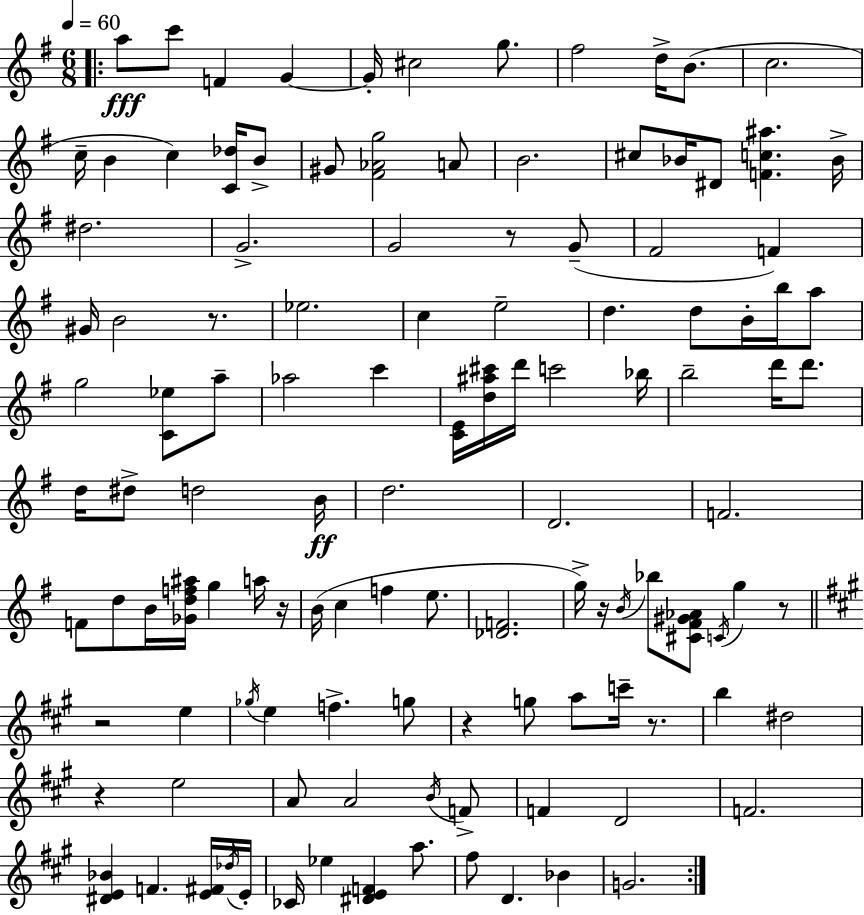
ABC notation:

X:1
T:
M:6/8
L:1/8
Q:1/4=60
K:Em
|: !fff!a c' =F2 G2- | .G/2 ^c4 g3/2 | f4 !accent!d/2 (B3/2 | c6 |
!tenuto!c/2 B2 c2) [C_d]/2 !accent!B | ^G [F_A=g]4 =A | B6 | ^c _B/2 ^D [=F=c^a]3 !accent!_B/2 |
^d6 | !accent!G6 | G4 z (!tenuto!G | F4 =F2) |
^G/2 B4 z3/2 | _e6 | c2 !tenuto!e4 | d3 d .B/2 b/2 a |
g4 [C_e] !tenuto!a | _a4 c'2 | [CE]/2 [d^a^c']/2 d'/2 =c'4 _b/2 | !tenuto!b4 d'/2 d'3/2 |
d/2 !accent!^d =d4 !ff!B/2 | d6 | D6 | =F6 |
=F d B/2 [_Gd=f^a]/2 =g2 =a/2 z/2 | (B/2 c2 =f2 e3/2 | [_D=F]6 | !accent!g/2) z/2 {/B/2} _b [^CF^G_A] {/=C/2} =g2 z ||
K:A
z4 e2 | {/_g/2} e2 !accent!=f3 =g | z2 =g a !tenuto!=c'/2 z3/2 | b2 ^d4 |
z2 e4 | A A4 {/B/2} !accent!=F | =F2 D4 | =F6 |
[^DE_B]2 =F3 [E^F]/2 {/_d/2} .E/2 | _C/2 _e2 [^D=E=F]2 a3/2 | f D3 _B2 | =G6 :|